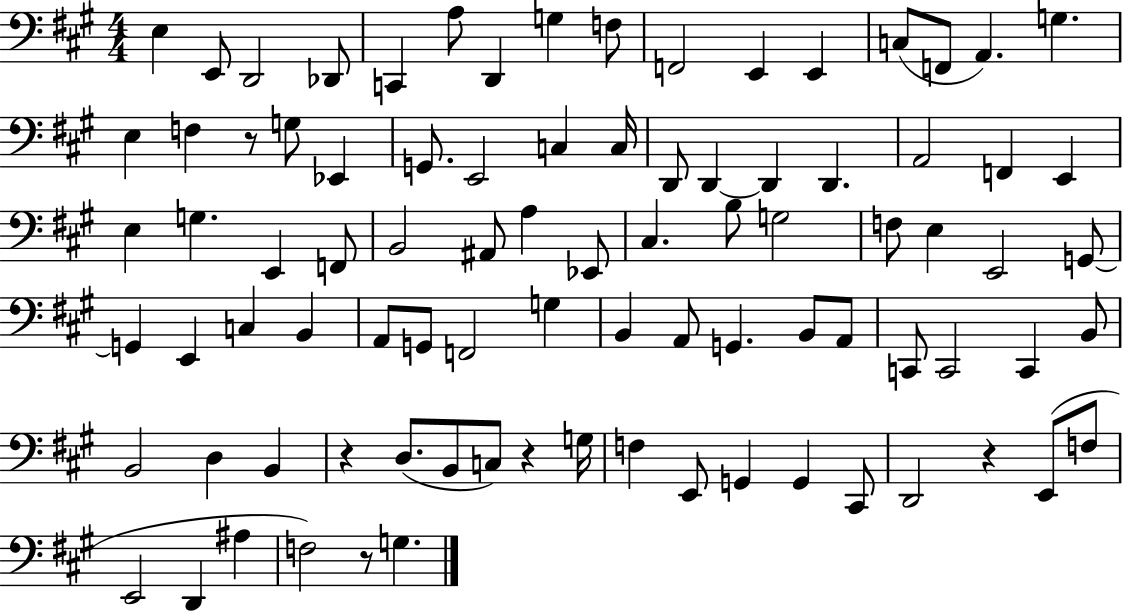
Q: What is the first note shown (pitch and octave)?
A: E3